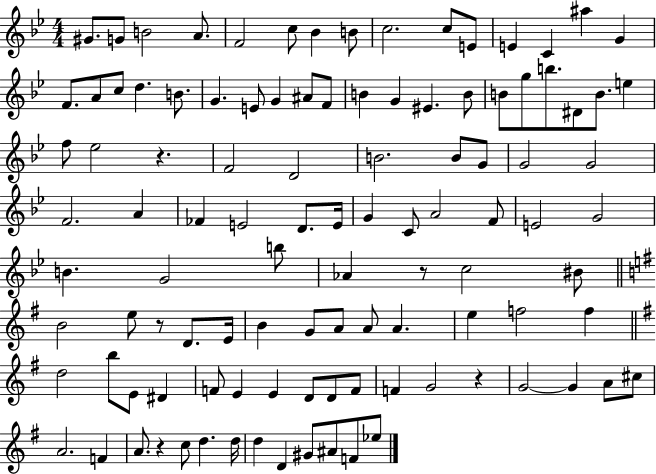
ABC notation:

X:1
T:
M:4/4
L:1/8
K:Bb
^G3/2 =G =B4 A3/2 | F4 c B2 =B | c6 c =E | =E2 C2 ^a2 G2 |
F3/2 A c d3 =B3/2 | G3 =E G2 ^A F | =B2 G2 ^E3 =B | =B g =b3/2 ^D =B3/2 =e2 |
f e4 z3 | F4 D4 | =B6 =B G | G4 G4 |
F6 A2 | _F2 =E4 D3/2 =E/2 | G2 C A4 F | =E4 G4 |
=B3 G4 =b | _A2 z c4 ^B ||
K:G
B4 e z D3/2 E/2 | B2 G A A A3 | e2 =f4 =f2 ||
K:G
d4 b E ^D2 | =F E2 E2 D D =F | =F2 G4 z2 | G4- G2 A ^c |
A6 =F2 | A3/2 z2 c d3 d/2 | d2 D2 ^G ^A =F _e |]